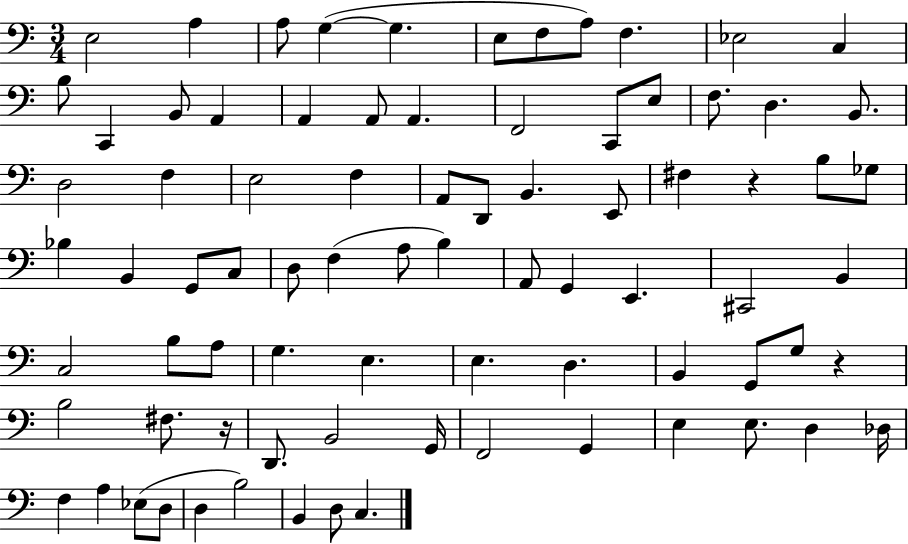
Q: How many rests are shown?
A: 3